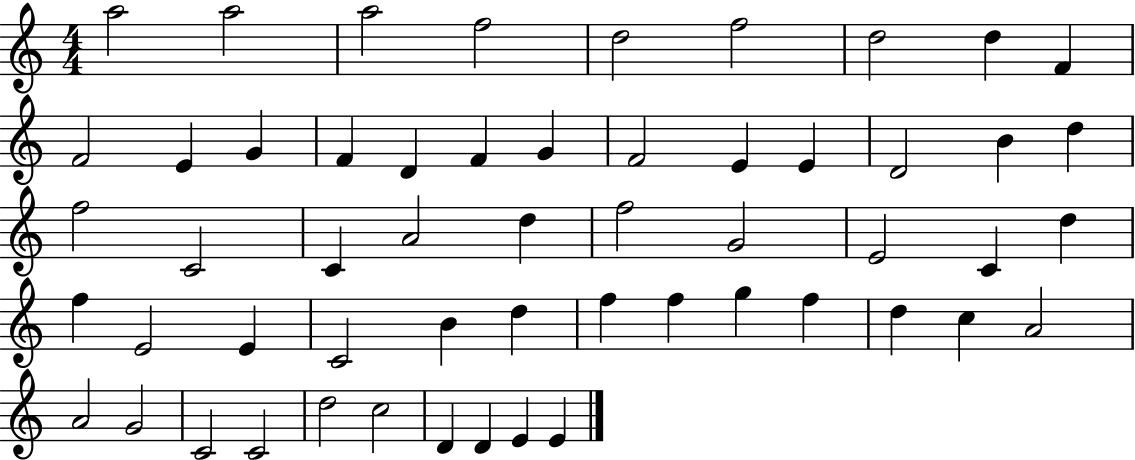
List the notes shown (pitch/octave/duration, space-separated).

A5/h A5/h A5/h F5/h D5/h F5/h D5/h D5/q F4/q F4/h E4/q G4/q F4/q D4/q F4/q G4/q F4/h E4/q E4/q D4/h B4/q D5/q F5/h C4/h C4/q A4/h D5/q F5/h G4/h E4/h C4/q D5/q F5/q E4/h E4/q C4/h B4/q D5/q F5/q F5/q G5/q F5/q D5/q C5/q A4/h A4/h G4/h C4/h C4/h D5/h C5/h D4/q D4/q E4/q E4/q